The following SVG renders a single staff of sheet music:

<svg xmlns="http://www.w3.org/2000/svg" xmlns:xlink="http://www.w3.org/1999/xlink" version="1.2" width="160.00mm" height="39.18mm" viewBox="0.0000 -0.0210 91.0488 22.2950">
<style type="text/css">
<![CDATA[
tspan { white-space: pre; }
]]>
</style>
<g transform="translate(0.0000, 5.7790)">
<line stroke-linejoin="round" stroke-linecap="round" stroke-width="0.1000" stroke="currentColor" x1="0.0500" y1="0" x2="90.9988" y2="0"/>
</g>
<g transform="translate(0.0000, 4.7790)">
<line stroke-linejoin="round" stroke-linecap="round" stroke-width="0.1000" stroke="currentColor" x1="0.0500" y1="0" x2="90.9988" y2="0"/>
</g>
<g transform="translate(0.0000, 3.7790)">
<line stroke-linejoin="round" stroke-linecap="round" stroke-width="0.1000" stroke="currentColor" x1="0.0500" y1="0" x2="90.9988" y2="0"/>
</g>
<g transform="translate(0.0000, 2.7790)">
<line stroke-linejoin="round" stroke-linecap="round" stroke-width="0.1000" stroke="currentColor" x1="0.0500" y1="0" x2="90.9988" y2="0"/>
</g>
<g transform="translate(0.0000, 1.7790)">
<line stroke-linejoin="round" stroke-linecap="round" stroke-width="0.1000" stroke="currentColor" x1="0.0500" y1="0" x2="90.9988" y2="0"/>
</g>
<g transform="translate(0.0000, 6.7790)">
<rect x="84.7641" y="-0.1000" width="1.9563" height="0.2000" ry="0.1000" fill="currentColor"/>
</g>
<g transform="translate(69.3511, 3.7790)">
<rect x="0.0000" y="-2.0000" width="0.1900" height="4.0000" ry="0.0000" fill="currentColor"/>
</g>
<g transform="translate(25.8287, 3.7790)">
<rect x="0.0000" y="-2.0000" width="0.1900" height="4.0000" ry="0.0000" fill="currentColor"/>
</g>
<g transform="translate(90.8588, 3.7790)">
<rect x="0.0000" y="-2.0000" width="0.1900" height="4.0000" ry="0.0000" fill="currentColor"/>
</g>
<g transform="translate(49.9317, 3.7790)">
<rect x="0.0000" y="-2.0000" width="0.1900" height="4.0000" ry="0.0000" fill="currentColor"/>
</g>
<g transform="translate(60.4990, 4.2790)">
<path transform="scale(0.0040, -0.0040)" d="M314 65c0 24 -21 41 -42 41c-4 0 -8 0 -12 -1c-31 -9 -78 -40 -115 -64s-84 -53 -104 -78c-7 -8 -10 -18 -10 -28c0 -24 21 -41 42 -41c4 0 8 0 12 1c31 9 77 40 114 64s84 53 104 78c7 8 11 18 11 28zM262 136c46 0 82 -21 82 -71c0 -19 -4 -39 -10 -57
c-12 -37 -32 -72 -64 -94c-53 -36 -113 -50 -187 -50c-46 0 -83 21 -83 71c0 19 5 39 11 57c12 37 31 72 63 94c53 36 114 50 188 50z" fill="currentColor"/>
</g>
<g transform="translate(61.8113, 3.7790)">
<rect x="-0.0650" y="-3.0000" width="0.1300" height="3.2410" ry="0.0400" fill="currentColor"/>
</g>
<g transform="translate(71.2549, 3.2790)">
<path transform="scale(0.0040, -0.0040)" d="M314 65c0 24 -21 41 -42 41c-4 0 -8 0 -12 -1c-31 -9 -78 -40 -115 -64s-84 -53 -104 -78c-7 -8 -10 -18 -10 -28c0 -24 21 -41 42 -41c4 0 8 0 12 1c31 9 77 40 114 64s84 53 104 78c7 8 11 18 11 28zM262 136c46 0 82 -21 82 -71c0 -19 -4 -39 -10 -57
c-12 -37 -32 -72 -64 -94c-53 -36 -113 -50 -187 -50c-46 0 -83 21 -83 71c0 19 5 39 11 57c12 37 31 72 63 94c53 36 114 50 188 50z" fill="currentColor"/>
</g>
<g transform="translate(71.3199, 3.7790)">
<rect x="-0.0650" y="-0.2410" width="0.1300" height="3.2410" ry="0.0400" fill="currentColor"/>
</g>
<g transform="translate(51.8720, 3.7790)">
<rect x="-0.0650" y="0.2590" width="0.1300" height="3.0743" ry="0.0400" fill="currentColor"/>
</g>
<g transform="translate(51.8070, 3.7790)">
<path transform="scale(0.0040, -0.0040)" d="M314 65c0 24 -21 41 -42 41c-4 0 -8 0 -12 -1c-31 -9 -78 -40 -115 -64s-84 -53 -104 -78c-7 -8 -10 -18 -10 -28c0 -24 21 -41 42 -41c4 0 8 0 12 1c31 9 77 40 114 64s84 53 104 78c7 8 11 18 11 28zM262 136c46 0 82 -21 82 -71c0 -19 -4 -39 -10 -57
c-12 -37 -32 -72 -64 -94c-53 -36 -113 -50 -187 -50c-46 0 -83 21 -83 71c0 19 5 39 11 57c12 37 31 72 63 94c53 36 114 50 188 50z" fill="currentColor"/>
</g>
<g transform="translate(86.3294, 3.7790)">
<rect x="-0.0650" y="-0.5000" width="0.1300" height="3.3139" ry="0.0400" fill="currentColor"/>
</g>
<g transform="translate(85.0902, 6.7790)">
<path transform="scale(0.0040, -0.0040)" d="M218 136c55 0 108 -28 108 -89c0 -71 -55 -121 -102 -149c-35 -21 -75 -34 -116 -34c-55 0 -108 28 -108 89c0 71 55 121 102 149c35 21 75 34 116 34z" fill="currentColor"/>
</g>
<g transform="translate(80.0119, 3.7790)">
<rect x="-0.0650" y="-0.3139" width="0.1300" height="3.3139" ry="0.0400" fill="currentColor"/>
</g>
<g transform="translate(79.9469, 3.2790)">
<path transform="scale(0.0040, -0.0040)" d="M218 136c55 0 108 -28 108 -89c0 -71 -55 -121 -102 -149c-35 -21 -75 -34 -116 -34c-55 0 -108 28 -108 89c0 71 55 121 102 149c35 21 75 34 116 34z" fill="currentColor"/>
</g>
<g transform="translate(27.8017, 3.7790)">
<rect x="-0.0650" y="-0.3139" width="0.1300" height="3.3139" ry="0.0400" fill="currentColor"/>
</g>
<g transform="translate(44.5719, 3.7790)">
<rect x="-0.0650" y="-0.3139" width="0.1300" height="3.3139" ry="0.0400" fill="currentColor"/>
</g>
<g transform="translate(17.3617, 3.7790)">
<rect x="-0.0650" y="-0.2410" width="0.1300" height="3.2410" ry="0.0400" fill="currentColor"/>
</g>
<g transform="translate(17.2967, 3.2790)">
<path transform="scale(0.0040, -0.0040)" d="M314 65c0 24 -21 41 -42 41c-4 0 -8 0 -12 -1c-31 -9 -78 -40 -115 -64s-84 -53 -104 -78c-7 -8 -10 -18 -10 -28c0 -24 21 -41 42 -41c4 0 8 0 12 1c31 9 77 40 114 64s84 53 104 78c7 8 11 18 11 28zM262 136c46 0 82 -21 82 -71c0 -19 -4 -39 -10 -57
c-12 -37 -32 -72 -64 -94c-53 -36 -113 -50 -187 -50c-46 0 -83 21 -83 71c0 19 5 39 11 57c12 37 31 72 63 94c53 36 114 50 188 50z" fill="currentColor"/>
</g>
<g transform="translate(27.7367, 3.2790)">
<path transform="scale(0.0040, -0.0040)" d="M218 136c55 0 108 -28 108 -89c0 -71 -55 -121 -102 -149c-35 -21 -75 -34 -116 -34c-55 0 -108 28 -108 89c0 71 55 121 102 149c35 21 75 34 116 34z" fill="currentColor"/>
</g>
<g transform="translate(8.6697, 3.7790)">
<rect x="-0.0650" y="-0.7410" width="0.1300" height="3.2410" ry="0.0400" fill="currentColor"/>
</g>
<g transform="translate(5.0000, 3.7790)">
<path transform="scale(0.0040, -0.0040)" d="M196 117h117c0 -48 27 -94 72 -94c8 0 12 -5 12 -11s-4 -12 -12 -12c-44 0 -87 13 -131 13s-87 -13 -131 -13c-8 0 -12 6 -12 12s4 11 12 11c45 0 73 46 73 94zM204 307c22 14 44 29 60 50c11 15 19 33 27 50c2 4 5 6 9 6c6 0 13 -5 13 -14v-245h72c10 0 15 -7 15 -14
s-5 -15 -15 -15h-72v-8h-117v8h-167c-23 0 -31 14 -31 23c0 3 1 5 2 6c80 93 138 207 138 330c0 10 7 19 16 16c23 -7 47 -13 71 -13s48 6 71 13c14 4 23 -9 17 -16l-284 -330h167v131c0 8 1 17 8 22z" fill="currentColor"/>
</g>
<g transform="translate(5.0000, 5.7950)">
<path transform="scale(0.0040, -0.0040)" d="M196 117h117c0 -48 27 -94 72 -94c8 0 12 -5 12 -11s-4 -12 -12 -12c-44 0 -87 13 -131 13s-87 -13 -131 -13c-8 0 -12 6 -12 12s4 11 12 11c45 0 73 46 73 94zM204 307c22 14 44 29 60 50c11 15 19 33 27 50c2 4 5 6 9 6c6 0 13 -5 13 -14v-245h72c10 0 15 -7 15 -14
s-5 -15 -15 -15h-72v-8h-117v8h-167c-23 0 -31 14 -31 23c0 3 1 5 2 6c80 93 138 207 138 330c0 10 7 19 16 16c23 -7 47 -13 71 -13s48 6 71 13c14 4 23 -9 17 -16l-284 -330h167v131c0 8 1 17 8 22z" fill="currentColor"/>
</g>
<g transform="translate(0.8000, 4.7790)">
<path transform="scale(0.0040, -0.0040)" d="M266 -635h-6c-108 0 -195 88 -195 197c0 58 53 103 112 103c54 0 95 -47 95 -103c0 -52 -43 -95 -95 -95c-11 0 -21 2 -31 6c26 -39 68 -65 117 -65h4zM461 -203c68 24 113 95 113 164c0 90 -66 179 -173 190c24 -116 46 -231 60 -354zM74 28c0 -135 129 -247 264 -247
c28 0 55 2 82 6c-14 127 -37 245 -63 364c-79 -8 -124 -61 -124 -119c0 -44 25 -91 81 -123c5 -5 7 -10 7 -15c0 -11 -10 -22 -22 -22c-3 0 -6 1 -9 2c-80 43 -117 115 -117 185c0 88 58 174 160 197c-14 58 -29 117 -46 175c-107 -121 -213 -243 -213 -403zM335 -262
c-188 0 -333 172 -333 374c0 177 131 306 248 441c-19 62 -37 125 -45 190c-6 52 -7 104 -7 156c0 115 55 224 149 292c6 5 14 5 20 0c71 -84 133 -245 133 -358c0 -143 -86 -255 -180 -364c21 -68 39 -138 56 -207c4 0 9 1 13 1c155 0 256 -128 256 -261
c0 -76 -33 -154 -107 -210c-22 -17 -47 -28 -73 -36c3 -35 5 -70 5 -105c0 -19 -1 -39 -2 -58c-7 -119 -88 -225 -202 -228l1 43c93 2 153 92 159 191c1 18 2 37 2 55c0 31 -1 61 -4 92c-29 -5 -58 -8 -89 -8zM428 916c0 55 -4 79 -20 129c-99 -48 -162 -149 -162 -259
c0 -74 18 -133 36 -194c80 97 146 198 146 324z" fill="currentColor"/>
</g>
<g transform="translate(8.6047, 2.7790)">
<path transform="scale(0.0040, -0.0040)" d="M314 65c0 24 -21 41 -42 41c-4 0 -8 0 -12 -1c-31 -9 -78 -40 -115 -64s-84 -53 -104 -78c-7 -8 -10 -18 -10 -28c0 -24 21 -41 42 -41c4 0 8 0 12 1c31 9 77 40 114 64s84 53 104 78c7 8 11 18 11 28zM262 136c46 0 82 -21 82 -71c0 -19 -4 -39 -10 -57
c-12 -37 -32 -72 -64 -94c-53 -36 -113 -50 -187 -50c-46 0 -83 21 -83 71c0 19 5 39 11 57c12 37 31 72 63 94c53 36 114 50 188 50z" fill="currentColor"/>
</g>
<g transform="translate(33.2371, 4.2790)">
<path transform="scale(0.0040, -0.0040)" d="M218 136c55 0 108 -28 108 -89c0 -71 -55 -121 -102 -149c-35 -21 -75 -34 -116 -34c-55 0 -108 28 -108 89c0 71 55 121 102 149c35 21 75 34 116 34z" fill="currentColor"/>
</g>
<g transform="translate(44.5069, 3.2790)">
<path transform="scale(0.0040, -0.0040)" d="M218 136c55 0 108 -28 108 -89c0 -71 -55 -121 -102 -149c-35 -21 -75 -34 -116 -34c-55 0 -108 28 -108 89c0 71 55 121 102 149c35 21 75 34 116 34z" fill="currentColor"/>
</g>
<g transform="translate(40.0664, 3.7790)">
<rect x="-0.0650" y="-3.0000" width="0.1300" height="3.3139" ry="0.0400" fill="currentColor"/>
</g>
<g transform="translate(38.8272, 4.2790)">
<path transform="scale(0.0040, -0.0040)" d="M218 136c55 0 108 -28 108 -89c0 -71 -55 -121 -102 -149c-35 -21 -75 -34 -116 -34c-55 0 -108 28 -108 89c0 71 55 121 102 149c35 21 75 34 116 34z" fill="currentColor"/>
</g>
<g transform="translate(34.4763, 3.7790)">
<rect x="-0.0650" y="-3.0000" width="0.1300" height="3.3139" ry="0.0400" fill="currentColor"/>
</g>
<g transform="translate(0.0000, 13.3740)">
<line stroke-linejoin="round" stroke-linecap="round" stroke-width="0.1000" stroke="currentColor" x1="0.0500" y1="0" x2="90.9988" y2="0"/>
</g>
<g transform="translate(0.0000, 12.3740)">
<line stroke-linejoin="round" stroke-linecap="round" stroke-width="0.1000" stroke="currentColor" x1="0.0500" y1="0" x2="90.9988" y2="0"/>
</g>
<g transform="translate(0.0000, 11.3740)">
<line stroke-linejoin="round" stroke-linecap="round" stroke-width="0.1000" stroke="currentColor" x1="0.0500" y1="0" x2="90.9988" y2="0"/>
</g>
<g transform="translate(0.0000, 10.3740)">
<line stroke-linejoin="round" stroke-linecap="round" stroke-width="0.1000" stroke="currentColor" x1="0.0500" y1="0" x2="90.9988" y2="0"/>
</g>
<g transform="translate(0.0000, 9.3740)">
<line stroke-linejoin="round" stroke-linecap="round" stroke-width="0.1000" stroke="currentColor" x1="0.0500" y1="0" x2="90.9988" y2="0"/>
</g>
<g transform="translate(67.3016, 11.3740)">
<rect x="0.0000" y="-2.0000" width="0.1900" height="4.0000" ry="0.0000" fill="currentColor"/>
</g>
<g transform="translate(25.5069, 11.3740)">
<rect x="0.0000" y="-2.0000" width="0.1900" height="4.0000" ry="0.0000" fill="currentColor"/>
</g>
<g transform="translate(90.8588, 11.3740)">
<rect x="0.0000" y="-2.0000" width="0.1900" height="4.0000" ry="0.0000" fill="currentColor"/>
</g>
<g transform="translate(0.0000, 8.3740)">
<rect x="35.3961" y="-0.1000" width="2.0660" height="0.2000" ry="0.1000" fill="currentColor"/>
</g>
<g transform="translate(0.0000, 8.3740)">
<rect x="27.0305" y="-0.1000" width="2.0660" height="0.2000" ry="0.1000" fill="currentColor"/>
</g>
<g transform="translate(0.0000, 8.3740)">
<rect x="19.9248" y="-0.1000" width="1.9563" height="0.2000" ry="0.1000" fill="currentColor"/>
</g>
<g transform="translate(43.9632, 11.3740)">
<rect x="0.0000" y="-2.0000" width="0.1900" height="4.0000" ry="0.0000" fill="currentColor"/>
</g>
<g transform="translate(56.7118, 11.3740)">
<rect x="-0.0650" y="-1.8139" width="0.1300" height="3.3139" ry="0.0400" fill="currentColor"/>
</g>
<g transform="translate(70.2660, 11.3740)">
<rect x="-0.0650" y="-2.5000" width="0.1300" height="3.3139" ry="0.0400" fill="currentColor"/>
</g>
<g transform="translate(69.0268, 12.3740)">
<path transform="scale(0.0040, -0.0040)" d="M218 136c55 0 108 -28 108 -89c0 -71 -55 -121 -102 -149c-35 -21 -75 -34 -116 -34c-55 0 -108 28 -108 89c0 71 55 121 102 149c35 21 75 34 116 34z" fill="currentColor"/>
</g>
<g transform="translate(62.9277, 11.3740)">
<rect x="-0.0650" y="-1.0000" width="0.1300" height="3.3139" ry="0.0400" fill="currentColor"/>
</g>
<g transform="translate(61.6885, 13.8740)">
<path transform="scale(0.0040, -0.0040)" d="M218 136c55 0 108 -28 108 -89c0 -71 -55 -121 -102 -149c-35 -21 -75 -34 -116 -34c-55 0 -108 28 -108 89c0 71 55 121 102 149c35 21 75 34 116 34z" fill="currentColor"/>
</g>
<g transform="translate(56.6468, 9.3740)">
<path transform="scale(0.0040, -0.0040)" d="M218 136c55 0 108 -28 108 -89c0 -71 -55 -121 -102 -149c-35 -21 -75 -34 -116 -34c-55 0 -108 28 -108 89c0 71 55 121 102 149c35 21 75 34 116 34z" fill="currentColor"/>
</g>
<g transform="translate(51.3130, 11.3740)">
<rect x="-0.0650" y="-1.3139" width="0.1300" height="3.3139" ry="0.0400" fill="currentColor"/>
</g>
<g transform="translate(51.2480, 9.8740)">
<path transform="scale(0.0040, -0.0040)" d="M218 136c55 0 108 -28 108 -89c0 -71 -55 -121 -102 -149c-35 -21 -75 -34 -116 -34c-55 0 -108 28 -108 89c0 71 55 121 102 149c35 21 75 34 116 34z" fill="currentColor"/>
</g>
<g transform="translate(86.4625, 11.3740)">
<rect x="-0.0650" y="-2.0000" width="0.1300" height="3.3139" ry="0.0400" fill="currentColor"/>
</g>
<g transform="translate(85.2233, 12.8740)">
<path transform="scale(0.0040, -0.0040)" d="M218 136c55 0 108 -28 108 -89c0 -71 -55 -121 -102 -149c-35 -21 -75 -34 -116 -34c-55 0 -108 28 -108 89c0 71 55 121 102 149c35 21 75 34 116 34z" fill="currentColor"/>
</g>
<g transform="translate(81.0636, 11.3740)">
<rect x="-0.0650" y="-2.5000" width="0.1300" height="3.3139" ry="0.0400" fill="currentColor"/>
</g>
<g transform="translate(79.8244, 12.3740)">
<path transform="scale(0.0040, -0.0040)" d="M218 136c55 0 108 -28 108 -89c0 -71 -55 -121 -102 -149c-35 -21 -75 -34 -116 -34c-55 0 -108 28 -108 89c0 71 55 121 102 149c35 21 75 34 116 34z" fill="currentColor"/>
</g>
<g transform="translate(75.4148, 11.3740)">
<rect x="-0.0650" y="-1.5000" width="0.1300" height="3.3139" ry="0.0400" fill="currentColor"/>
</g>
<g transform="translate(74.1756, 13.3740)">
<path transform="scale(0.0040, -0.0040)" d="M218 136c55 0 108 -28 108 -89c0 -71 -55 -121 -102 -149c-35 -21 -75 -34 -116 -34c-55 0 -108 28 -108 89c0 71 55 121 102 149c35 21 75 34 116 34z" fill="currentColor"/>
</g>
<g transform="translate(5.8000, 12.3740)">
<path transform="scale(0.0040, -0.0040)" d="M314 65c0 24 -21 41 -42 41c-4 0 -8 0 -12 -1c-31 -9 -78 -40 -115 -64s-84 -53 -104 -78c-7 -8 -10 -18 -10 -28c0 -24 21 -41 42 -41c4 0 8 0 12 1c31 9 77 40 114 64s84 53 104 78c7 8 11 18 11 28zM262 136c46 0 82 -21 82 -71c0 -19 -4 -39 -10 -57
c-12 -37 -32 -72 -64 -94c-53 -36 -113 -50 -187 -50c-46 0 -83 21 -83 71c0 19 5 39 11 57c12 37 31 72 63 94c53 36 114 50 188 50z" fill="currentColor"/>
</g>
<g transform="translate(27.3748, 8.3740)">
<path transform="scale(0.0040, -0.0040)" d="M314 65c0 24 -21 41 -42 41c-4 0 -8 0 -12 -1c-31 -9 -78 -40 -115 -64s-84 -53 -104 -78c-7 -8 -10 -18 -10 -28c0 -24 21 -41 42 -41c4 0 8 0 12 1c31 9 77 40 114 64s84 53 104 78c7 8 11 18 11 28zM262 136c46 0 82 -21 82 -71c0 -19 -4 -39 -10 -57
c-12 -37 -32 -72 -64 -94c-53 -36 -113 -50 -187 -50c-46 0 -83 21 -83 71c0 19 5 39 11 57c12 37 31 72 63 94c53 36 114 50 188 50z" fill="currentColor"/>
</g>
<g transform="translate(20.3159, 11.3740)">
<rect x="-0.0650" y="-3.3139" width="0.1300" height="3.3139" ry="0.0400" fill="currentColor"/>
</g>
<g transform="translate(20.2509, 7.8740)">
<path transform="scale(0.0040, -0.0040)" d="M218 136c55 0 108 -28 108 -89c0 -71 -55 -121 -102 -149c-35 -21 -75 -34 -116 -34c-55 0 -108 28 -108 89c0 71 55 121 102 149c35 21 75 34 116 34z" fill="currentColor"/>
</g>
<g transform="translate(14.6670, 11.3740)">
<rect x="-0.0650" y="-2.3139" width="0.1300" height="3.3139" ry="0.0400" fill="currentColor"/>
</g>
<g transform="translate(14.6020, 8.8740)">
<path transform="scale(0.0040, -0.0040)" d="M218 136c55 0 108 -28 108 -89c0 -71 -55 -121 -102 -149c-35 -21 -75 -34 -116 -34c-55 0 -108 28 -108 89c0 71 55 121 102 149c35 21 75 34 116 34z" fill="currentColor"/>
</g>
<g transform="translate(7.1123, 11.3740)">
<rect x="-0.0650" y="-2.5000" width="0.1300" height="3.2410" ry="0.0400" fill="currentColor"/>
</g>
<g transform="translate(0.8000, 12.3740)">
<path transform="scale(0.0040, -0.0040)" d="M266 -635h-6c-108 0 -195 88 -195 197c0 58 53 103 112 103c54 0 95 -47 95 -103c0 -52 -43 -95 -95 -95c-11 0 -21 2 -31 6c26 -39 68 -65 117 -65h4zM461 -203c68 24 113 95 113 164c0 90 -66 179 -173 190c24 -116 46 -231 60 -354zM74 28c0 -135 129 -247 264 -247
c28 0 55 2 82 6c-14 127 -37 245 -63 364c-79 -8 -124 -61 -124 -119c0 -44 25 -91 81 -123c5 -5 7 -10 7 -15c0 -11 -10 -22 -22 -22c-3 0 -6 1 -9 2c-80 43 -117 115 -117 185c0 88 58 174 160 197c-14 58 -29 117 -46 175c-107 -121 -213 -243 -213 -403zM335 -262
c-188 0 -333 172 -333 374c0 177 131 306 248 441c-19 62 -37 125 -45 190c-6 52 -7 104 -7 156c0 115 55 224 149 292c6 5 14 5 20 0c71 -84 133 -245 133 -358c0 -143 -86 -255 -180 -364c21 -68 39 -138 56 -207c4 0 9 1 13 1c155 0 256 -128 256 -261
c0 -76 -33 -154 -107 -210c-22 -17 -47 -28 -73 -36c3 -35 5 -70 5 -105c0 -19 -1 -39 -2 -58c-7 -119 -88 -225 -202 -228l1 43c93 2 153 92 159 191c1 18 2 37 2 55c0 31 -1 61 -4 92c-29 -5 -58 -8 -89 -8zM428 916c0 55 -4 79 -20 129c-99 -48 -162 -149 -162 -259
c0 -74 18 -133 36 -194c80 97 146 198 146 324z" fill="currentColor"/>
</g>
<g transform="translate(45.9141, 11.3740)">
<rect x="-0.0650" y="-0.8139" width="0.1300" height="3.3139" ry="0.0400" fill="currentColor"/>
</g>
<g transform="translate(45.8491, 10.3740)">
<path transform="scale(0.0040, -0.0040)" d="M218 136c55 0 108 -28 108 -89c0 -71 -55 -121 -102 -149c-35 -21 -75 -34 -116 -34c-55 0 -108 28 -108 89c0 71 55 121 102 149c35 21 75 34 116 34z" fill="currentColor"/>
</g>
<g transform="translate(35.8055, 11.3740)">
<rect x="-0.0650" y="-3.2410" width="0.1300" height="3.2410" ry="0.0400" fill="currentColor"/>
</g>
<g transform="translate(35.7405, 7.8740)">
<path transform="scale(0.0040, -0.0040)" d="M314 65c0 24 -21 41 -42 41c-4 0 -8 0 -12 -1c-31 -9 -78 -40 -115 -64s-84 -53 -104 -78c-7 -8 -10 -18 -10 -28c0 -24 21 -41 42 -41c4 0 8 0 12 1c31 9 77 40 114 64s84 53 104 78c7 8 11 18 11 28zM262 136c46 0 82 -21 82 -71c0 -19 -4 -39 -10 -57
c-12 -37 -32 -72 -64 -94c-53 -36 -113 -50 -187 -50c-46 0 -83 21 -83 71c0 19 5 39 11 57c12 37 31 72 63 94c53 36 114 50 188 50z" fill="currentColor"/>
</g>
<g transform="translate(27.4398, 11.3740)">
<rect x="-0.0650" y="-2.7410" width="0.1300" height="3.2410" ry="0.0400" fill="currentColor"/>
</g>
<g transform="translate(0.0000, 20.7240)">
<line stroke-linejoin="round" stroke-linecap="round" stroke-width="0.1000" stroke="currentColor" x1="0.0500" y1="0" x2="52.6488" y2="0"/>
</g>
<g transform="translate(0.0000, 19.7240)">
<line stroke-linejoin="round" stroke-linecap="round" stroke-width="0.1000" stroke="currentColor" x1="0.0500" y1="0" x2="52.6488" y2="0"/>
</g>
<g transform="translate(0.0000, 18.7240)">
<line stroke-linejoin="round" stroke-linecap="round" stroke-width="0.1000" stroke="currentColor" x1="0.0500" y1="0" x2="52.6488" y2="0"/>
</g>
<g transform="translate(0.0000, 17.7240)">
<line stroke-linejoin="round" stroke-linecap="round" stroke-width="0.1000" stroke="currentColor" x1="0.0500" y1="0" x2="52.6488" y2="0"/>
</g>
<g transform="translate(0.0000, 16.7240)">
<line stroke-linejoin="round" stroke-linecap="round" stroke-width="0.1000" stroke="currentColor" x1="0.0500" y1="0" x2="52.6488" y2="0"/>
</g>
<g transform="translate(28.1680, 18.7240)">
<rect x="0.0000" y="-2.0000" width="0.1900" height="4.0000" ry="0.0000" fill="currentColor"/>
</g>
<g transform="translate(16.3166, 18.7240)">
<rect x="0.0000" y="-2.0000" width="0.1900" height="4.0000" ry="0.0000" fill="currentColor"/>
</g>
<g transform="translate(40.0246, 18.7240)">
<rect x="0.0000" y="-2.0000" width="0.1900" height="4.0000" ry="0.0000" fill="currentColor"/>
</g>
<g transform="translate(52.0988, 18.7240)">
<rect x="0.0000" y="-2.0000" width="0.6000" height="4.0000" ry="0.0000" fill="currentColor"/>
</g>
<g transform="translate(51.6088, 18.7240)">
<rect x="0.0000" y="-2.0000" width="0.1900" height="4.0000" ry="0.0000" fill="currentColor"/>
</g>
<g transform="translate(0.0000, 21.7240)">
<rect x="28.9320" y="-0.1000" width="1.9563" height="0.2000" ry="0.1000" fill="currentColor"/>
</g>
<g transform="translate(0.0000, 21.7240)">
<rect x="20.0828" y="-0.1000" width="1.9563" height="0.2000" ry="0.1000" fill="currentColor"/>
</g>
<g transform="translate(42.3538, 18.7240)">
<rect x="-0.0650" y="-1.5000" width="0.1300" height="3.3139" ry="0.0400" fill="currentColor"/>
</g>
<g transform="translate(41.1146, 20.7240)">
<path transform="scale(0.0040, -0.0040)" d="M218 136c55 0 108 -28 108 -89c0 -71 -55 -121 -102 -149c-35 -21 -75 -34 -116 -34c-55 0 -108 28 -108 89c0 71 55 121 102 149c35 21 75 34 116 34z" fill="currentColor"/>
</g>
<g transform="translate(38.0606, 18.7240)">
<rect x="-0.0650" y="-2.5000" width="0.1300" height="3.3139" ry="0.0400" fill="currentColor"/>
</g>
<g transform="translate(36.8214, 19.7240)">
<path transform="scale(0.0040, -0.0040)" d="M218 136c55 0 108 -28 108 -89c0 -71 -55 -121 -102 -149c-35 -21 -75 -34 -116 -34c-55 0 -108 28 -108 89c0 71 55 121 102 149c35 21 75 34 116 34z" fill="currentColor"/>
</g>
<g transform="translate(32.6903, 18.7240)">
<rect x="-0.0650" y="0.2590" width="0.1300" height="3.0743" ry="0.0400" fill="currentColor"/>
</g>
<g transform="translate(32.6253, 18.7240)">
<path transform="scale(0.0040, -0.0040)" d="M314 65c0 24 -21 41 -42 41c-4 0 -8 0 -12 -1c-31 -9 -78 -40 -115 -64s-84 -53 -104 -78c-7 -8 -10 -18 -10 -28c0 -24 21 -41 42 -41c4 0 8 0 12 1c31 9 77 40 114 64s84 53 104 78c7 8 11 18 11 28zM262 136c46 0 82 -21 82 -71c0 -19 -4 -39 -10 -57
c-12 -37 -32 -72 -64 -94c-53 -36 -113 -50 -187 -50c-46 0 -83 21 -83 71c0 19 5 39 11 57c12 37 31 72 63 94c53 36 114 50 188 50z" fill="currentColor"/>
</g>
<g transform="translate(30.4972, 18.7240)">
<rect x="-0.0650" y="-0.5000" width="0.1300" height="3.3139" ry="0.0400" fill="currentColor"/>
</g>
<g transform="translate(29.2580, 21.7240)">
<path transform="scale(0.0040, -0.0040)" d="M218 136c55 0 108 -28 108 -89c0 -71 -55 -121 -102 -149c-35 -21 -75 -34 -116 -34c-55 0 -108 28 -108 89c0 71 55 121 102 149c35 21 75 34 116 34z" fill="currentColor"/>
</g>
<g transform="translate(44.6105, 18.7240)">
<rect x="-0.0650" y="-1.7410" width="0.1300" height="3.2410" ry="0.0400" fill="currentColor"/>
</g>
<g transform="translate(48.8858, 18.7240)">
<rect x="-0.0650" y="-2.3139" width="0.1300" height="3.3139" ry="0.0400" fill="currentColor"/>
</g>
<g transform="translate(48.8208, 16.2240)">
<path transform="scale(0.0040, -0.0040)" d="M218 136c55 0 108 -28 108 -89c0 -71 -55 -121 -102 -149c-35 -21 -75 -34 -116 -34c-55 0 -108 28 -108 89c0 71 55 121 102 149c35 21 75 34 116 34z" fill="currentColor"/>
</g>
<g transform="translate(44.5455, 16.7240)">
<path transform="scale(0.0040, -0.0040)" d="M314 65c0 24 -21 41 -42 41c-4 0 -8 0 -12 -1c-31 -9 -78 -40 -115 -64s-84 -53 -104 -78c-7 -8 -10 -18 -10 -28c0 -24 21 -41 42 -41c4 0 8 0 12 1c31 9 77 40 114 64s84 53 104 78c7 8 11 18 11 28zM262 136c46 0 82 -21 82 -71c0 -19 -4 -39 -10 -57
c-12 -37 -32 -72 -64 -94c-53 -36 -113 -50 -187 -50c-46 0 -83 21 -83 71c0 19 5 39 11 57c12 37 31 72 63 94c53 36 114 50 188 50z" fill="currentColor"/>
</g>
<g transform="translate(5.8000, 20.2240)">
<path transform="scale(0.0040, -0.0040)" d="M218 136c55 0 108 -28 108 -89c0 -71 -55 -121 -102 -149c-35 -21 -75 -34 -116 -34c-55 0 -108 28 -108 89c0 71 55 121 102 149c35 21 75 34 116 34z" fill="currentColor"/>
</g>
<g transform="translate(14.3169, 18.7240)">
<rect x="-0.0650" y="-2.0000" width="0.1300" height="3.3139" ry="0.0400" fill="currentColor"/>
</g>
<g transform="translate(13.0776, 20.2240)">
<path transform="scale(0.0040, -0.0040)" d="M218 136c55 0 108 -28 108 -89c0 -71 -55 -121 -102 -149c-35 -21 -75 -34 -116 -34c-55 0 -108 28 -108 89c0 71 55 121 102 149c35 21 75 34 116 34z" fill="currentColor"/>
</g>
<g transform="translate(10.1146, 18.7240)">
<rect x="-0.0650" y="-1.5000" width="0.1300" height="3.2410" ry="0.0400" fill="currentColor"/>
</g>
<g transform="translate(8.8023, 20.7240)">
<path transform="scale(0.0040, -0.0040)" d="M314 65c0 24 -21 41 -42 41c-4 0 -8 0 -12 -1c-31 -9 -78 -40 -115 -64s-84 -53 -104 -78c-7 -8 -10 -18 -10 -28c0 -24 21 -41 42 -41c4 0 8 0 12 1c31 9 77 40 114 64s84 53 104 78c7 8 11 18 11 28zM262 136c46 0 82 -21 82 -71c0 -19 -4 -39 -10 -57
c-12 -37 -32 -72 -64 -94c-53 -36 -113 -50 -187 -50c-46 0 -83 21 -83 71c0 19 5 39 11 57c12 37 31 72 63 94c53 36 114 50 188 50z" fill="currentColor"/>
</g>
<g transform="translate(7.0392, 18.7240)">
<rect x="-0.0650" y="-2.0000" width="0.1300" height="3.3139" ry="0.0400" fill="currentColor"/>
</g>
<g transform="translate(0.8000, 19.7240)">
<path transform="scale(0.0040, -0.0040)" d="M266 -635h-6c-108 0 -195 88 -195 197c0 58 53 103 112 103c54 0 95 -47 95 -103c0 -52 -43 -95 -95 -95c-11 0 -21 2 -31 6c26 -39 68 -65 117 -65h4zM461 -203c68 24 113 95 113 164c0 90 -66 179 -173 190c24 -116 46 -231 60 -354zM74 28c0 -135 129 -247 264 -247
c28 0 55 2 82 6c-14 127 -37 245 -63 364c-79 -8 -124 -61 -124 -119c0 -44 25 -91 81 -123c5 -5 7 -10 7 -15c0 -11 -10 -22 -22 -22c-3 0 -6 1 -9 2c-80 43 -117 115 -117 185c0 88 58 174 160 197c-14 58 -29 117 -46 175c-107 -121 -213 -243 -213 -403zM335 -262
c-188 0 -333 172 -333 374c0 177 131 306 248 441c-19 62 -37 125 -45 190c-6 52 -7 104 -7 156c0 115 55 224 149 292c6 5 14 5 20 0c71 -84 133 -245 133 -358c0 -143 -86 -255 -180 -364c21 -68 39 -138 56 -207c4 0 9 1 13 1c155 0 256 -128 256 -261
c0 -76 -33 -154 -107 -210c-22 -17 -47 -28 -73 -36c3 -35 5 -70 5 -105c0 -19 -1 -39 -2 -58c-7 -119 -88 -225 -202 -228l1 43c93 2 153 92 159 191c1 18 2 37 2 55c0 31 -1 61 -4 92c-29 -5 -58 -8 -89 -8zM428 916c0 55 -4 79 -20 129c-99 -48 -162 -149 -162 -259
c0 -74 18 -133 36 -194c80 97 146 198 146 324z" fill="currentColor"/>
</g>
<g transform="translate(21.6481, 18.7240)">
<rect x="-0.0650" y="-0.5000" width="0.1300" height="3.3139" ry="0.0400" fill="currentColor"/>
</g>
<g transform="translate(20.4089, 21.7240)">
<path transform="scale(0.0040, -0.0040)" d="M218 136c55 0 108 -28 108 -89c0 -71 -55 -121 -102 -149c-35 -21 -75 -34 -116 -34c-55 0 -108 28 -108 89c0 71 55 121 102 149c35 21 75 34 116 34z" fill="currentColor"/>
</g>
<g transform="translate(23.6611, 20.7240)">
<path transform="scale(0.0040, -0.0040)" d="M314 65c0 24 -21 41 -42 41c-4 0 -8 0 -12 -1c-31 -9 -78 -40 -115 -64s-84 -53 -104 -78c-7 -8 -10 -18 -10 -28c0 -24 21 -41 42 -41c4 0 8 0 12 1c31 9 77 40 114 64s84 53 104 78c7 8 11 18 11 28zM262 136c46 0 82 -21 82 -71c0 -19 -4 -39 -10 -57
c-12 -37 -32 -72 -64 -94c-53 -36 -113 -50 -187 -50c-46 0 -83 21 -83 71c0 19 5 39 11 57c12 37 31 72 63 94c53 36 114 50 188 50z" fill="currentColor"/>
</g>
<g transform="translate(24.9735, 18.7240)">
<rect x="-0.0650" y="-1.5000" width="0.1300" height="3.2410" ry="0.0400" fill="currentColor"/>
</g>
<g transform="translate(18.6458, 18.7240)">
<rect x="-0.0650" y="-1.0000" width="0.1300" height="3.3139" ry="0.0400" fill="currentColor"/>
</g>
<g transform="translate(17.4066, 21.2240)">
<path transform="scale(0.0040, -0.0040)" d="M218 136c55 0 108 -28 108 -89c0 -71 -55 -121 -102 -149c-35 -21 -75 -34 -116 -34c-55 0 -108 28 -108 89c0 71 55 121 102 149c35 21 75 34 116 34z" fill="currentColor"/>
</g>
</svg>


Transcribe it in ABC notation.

X:1
T:
M:4/4
L:1/8
K:C
d4 c4 | c2 A2 A2 c2 | B4 A4 | c4 c2 C2 |
G4 g2 b2 | a4 b4 | d2 e2 f2 D2 | G2 E2 G2 F2 |
F2 E4 F2 | D2 C2 E4 | C2 B4 G2 | E2 f4 g2 |]